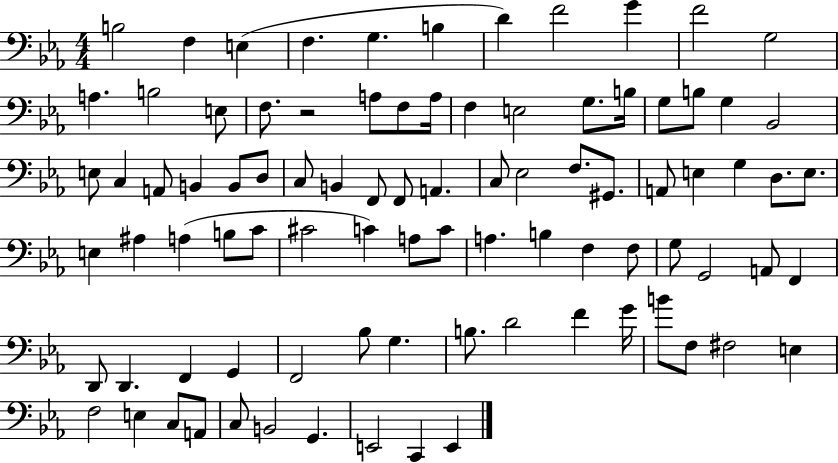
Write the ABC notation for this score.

X:1
T:
M:4/4
L:1/8
K:Eb clef=bass
=B,4 F,2 (=E,2 | F,3 G,3 =B,2 | D2) F4 G2 | F4 G,4 |
=A,3 =B,4 =E, | F,3/2 z4 =A, F, =A,/2 | F,2 =E,4 G,3/2 =B,/2 | G, =B, G,2 _B,,4 |
=E, C,2 =A,, =B,,2 =B,, D, | C, =B,,2 F,, F,, =A,,3 | C, E,4 F,3/2 ^G,,3/2 | =A,, =E,2 G,2 D,3/2 =E,3/2 |
=E,2 ^A,2 (=A,2 =B, C | ^C4 =C2) =A, =C | =A,3 =B,2 F,2 F, | G, G,,4 =A,, F,,2 |
D,, D,,3 F,,2 G,,2 | F,,4 B, G,3 | =B,3/2 D4 F2 G/2 | =B F, ^F,4 =E,2 |
F,4 =E,2 C, =A,, | C, =B,,4 G,,3 | =E,,4 C,,2 =E,,2 |]